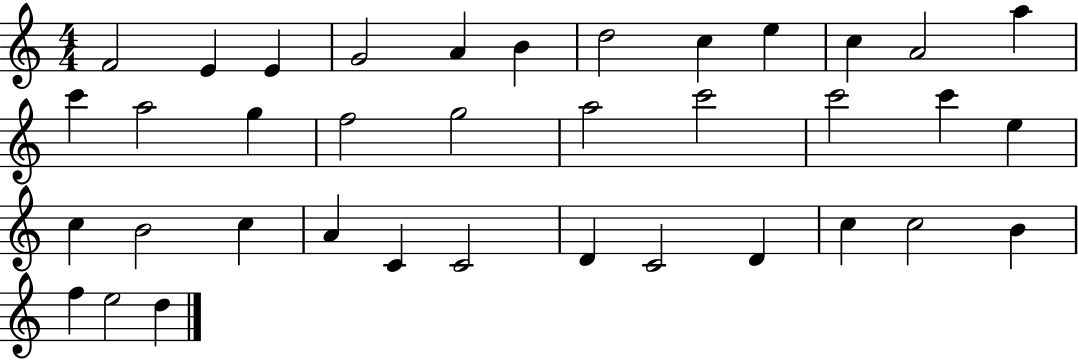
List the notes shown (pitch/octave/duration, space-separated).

F4/h E4/q E4/q G4/h A4/q B4/q D5/h C5/q E5/q C5/q A4/h A5/q C6/q A5/h G5/q F5/h G5/h A5/h C6/h C6/h C6/q E5/q C5/q B4/h C5/q A4/q C4/q C4/h D4/q C4/h D4/q C5/q C5/h B4/q F5/q E5/h D5/q